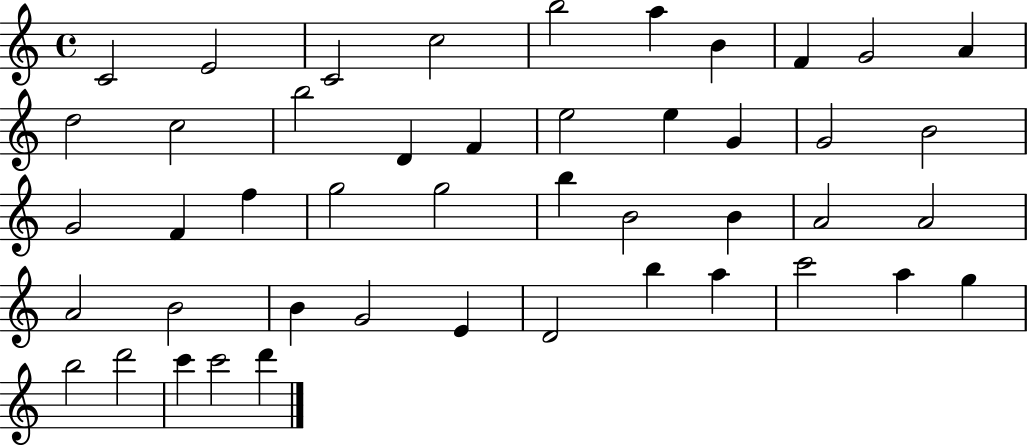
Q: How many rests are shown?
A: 0